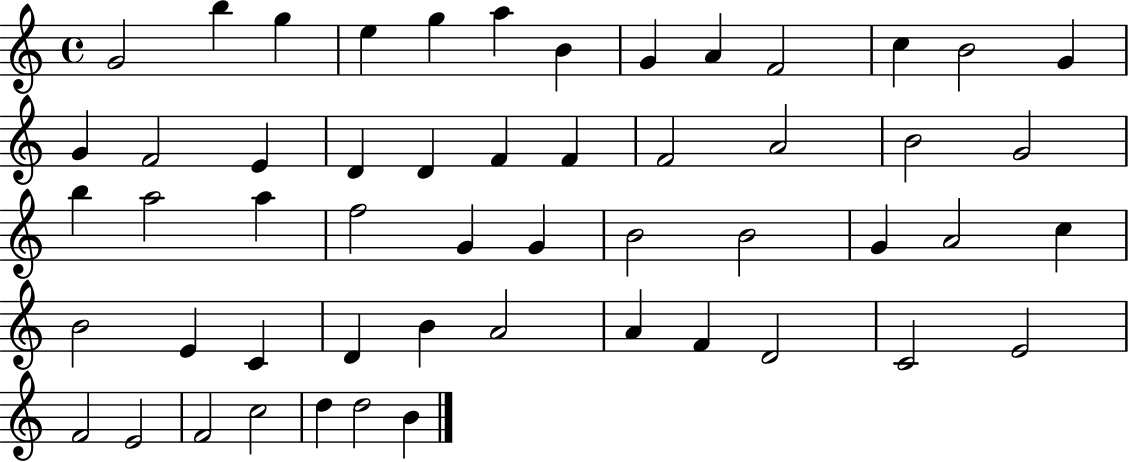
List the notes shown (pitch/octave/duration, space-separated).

G4/h B5/q G5/q E5/q G5/q A5/q B4/q G4/q A4/q F4/h C5/q B4/h G4/q G4/q F4/h E4/q D4/q D4/q F4/q F4/q F4/h A4/h B4/h G4/h B5/q A5/h A5/q F5/h G4/q G4/q B4/h B4/h G4/q A4/h C5/q B4/h E4/q C4/q D4/q B4/q A4/h A4/q F4/q D4/h C4/h E4/h F4/h E4/h F4/h C5/h D5/q D5/h B4/q